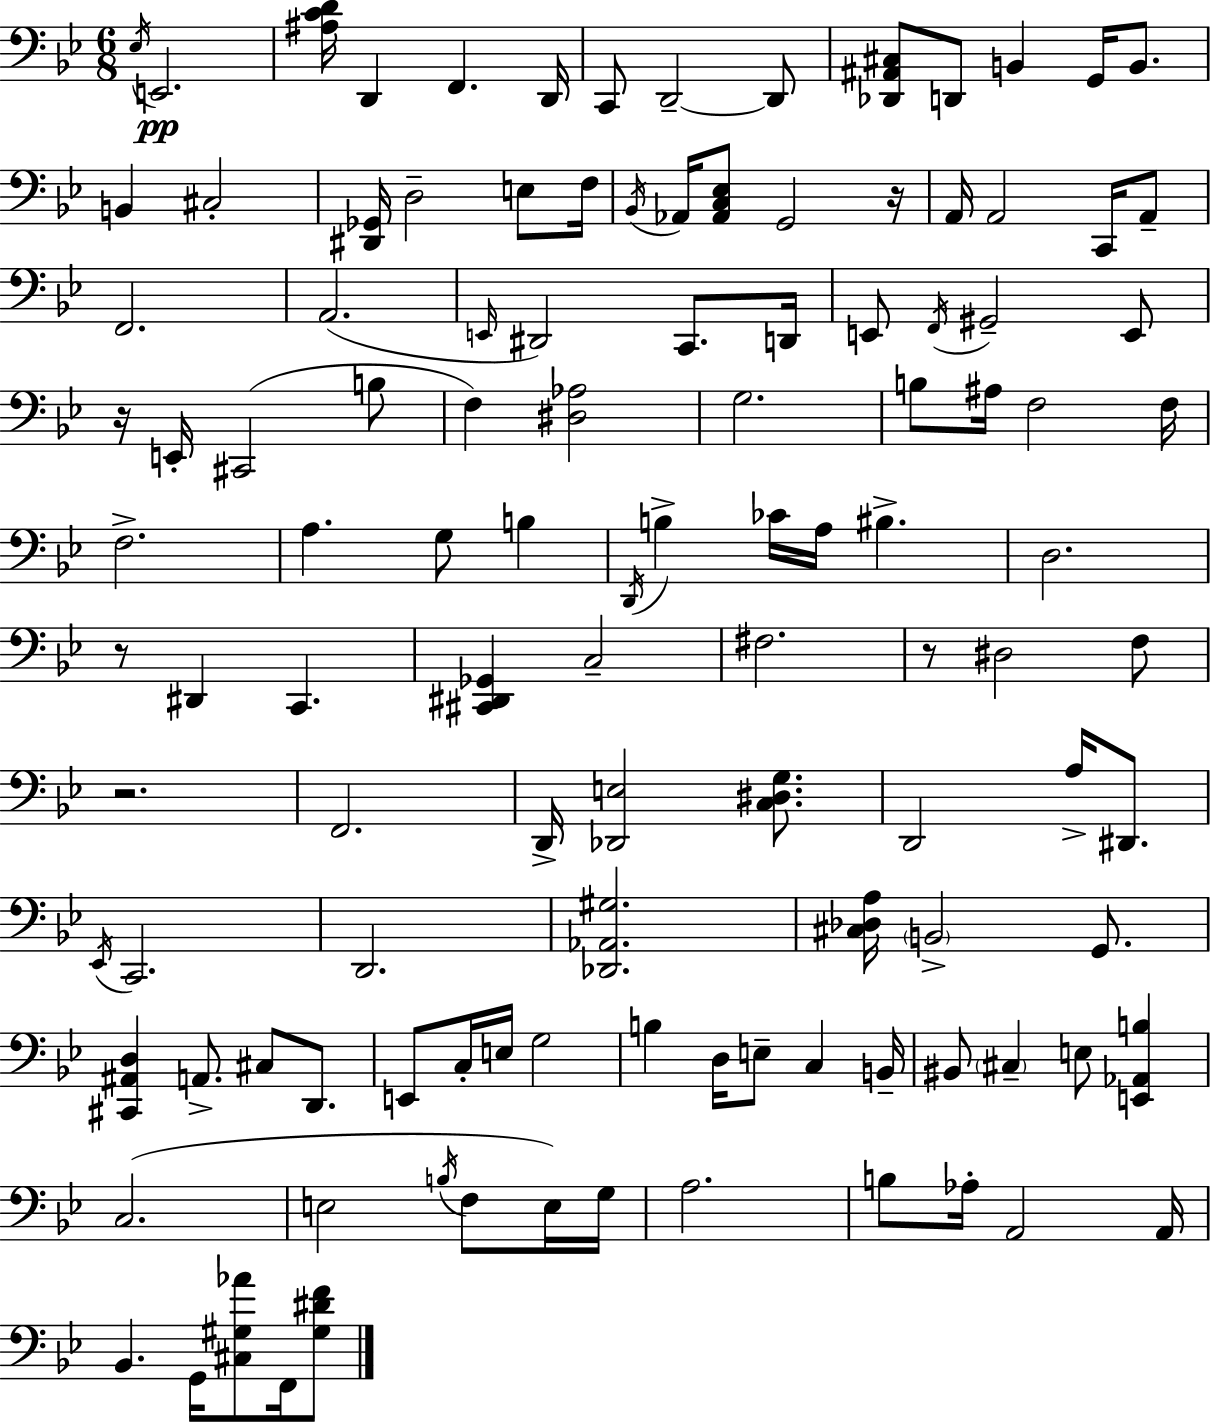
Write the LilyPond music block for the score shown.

{
  \clef bass
  \numericTimeSignature
  \time 6/8
  \key bes \major
  \acciaccatura { ees16 }\pp e,2. | <ais c' d'>16 d,4 f,4. d,16 | c,8 d,2--~ d,8 | <des, ais, cis>8 d,8 b,4 g,16 b,8. | \break b,4 cis2-. | <dis, ges,>16 d2-- e8 f16 | \acciaccatura { bes,16 } aes,16 <aes, c ees>8 g,2 r16 | a,16 a,2 c,16 a,8-- | \break f,2. | a,2.( | \grace { e,16 } dis,2) c,8. d,16 | e,8 \acciaccatura { f,16 } gis,2-- e,8 | \break r16 e,16-. cis,2( b8 | f4) <dis aes>2 | g2. | b8 ais16 f2 f16 | \break f2.-> | a4. g8 b4 | \acciaccatura { d,16 } b4-> ces'16 a16 bis4.-> | d2. | \break r8 dis,4 c,4. | <cis, dis, ges,>4 c2-- | fis2. | r8 dis2 f8 | \break r2. | f,2. | d,16-> <des, e>2 <c dis g>8. | d,2 a16-> dis,8. | \break \acciaccatura { ees,16 } c,2. | d,2. | <des, aes, gis>2. | <cis des a>16 \parenthesize b,2-> g,8. | \break <cis, ais, d>4 a,8.-> cis8 d,8. | e,8 c16-. e16 g2 | b4 d16 e8-- c4 b,16-- | bis,8 \parenthesize cis4-- e8 <e, aes, b>4 | \break c2.( | e2 \acciaccatura { b16 } f8 e16) g16 | a2. | b8 aes16-. a,2 a,16 | \break bes,4. g,16 <cis gis aes'>8 f,16 <gis dis' f'>8 | \bar "|."
}